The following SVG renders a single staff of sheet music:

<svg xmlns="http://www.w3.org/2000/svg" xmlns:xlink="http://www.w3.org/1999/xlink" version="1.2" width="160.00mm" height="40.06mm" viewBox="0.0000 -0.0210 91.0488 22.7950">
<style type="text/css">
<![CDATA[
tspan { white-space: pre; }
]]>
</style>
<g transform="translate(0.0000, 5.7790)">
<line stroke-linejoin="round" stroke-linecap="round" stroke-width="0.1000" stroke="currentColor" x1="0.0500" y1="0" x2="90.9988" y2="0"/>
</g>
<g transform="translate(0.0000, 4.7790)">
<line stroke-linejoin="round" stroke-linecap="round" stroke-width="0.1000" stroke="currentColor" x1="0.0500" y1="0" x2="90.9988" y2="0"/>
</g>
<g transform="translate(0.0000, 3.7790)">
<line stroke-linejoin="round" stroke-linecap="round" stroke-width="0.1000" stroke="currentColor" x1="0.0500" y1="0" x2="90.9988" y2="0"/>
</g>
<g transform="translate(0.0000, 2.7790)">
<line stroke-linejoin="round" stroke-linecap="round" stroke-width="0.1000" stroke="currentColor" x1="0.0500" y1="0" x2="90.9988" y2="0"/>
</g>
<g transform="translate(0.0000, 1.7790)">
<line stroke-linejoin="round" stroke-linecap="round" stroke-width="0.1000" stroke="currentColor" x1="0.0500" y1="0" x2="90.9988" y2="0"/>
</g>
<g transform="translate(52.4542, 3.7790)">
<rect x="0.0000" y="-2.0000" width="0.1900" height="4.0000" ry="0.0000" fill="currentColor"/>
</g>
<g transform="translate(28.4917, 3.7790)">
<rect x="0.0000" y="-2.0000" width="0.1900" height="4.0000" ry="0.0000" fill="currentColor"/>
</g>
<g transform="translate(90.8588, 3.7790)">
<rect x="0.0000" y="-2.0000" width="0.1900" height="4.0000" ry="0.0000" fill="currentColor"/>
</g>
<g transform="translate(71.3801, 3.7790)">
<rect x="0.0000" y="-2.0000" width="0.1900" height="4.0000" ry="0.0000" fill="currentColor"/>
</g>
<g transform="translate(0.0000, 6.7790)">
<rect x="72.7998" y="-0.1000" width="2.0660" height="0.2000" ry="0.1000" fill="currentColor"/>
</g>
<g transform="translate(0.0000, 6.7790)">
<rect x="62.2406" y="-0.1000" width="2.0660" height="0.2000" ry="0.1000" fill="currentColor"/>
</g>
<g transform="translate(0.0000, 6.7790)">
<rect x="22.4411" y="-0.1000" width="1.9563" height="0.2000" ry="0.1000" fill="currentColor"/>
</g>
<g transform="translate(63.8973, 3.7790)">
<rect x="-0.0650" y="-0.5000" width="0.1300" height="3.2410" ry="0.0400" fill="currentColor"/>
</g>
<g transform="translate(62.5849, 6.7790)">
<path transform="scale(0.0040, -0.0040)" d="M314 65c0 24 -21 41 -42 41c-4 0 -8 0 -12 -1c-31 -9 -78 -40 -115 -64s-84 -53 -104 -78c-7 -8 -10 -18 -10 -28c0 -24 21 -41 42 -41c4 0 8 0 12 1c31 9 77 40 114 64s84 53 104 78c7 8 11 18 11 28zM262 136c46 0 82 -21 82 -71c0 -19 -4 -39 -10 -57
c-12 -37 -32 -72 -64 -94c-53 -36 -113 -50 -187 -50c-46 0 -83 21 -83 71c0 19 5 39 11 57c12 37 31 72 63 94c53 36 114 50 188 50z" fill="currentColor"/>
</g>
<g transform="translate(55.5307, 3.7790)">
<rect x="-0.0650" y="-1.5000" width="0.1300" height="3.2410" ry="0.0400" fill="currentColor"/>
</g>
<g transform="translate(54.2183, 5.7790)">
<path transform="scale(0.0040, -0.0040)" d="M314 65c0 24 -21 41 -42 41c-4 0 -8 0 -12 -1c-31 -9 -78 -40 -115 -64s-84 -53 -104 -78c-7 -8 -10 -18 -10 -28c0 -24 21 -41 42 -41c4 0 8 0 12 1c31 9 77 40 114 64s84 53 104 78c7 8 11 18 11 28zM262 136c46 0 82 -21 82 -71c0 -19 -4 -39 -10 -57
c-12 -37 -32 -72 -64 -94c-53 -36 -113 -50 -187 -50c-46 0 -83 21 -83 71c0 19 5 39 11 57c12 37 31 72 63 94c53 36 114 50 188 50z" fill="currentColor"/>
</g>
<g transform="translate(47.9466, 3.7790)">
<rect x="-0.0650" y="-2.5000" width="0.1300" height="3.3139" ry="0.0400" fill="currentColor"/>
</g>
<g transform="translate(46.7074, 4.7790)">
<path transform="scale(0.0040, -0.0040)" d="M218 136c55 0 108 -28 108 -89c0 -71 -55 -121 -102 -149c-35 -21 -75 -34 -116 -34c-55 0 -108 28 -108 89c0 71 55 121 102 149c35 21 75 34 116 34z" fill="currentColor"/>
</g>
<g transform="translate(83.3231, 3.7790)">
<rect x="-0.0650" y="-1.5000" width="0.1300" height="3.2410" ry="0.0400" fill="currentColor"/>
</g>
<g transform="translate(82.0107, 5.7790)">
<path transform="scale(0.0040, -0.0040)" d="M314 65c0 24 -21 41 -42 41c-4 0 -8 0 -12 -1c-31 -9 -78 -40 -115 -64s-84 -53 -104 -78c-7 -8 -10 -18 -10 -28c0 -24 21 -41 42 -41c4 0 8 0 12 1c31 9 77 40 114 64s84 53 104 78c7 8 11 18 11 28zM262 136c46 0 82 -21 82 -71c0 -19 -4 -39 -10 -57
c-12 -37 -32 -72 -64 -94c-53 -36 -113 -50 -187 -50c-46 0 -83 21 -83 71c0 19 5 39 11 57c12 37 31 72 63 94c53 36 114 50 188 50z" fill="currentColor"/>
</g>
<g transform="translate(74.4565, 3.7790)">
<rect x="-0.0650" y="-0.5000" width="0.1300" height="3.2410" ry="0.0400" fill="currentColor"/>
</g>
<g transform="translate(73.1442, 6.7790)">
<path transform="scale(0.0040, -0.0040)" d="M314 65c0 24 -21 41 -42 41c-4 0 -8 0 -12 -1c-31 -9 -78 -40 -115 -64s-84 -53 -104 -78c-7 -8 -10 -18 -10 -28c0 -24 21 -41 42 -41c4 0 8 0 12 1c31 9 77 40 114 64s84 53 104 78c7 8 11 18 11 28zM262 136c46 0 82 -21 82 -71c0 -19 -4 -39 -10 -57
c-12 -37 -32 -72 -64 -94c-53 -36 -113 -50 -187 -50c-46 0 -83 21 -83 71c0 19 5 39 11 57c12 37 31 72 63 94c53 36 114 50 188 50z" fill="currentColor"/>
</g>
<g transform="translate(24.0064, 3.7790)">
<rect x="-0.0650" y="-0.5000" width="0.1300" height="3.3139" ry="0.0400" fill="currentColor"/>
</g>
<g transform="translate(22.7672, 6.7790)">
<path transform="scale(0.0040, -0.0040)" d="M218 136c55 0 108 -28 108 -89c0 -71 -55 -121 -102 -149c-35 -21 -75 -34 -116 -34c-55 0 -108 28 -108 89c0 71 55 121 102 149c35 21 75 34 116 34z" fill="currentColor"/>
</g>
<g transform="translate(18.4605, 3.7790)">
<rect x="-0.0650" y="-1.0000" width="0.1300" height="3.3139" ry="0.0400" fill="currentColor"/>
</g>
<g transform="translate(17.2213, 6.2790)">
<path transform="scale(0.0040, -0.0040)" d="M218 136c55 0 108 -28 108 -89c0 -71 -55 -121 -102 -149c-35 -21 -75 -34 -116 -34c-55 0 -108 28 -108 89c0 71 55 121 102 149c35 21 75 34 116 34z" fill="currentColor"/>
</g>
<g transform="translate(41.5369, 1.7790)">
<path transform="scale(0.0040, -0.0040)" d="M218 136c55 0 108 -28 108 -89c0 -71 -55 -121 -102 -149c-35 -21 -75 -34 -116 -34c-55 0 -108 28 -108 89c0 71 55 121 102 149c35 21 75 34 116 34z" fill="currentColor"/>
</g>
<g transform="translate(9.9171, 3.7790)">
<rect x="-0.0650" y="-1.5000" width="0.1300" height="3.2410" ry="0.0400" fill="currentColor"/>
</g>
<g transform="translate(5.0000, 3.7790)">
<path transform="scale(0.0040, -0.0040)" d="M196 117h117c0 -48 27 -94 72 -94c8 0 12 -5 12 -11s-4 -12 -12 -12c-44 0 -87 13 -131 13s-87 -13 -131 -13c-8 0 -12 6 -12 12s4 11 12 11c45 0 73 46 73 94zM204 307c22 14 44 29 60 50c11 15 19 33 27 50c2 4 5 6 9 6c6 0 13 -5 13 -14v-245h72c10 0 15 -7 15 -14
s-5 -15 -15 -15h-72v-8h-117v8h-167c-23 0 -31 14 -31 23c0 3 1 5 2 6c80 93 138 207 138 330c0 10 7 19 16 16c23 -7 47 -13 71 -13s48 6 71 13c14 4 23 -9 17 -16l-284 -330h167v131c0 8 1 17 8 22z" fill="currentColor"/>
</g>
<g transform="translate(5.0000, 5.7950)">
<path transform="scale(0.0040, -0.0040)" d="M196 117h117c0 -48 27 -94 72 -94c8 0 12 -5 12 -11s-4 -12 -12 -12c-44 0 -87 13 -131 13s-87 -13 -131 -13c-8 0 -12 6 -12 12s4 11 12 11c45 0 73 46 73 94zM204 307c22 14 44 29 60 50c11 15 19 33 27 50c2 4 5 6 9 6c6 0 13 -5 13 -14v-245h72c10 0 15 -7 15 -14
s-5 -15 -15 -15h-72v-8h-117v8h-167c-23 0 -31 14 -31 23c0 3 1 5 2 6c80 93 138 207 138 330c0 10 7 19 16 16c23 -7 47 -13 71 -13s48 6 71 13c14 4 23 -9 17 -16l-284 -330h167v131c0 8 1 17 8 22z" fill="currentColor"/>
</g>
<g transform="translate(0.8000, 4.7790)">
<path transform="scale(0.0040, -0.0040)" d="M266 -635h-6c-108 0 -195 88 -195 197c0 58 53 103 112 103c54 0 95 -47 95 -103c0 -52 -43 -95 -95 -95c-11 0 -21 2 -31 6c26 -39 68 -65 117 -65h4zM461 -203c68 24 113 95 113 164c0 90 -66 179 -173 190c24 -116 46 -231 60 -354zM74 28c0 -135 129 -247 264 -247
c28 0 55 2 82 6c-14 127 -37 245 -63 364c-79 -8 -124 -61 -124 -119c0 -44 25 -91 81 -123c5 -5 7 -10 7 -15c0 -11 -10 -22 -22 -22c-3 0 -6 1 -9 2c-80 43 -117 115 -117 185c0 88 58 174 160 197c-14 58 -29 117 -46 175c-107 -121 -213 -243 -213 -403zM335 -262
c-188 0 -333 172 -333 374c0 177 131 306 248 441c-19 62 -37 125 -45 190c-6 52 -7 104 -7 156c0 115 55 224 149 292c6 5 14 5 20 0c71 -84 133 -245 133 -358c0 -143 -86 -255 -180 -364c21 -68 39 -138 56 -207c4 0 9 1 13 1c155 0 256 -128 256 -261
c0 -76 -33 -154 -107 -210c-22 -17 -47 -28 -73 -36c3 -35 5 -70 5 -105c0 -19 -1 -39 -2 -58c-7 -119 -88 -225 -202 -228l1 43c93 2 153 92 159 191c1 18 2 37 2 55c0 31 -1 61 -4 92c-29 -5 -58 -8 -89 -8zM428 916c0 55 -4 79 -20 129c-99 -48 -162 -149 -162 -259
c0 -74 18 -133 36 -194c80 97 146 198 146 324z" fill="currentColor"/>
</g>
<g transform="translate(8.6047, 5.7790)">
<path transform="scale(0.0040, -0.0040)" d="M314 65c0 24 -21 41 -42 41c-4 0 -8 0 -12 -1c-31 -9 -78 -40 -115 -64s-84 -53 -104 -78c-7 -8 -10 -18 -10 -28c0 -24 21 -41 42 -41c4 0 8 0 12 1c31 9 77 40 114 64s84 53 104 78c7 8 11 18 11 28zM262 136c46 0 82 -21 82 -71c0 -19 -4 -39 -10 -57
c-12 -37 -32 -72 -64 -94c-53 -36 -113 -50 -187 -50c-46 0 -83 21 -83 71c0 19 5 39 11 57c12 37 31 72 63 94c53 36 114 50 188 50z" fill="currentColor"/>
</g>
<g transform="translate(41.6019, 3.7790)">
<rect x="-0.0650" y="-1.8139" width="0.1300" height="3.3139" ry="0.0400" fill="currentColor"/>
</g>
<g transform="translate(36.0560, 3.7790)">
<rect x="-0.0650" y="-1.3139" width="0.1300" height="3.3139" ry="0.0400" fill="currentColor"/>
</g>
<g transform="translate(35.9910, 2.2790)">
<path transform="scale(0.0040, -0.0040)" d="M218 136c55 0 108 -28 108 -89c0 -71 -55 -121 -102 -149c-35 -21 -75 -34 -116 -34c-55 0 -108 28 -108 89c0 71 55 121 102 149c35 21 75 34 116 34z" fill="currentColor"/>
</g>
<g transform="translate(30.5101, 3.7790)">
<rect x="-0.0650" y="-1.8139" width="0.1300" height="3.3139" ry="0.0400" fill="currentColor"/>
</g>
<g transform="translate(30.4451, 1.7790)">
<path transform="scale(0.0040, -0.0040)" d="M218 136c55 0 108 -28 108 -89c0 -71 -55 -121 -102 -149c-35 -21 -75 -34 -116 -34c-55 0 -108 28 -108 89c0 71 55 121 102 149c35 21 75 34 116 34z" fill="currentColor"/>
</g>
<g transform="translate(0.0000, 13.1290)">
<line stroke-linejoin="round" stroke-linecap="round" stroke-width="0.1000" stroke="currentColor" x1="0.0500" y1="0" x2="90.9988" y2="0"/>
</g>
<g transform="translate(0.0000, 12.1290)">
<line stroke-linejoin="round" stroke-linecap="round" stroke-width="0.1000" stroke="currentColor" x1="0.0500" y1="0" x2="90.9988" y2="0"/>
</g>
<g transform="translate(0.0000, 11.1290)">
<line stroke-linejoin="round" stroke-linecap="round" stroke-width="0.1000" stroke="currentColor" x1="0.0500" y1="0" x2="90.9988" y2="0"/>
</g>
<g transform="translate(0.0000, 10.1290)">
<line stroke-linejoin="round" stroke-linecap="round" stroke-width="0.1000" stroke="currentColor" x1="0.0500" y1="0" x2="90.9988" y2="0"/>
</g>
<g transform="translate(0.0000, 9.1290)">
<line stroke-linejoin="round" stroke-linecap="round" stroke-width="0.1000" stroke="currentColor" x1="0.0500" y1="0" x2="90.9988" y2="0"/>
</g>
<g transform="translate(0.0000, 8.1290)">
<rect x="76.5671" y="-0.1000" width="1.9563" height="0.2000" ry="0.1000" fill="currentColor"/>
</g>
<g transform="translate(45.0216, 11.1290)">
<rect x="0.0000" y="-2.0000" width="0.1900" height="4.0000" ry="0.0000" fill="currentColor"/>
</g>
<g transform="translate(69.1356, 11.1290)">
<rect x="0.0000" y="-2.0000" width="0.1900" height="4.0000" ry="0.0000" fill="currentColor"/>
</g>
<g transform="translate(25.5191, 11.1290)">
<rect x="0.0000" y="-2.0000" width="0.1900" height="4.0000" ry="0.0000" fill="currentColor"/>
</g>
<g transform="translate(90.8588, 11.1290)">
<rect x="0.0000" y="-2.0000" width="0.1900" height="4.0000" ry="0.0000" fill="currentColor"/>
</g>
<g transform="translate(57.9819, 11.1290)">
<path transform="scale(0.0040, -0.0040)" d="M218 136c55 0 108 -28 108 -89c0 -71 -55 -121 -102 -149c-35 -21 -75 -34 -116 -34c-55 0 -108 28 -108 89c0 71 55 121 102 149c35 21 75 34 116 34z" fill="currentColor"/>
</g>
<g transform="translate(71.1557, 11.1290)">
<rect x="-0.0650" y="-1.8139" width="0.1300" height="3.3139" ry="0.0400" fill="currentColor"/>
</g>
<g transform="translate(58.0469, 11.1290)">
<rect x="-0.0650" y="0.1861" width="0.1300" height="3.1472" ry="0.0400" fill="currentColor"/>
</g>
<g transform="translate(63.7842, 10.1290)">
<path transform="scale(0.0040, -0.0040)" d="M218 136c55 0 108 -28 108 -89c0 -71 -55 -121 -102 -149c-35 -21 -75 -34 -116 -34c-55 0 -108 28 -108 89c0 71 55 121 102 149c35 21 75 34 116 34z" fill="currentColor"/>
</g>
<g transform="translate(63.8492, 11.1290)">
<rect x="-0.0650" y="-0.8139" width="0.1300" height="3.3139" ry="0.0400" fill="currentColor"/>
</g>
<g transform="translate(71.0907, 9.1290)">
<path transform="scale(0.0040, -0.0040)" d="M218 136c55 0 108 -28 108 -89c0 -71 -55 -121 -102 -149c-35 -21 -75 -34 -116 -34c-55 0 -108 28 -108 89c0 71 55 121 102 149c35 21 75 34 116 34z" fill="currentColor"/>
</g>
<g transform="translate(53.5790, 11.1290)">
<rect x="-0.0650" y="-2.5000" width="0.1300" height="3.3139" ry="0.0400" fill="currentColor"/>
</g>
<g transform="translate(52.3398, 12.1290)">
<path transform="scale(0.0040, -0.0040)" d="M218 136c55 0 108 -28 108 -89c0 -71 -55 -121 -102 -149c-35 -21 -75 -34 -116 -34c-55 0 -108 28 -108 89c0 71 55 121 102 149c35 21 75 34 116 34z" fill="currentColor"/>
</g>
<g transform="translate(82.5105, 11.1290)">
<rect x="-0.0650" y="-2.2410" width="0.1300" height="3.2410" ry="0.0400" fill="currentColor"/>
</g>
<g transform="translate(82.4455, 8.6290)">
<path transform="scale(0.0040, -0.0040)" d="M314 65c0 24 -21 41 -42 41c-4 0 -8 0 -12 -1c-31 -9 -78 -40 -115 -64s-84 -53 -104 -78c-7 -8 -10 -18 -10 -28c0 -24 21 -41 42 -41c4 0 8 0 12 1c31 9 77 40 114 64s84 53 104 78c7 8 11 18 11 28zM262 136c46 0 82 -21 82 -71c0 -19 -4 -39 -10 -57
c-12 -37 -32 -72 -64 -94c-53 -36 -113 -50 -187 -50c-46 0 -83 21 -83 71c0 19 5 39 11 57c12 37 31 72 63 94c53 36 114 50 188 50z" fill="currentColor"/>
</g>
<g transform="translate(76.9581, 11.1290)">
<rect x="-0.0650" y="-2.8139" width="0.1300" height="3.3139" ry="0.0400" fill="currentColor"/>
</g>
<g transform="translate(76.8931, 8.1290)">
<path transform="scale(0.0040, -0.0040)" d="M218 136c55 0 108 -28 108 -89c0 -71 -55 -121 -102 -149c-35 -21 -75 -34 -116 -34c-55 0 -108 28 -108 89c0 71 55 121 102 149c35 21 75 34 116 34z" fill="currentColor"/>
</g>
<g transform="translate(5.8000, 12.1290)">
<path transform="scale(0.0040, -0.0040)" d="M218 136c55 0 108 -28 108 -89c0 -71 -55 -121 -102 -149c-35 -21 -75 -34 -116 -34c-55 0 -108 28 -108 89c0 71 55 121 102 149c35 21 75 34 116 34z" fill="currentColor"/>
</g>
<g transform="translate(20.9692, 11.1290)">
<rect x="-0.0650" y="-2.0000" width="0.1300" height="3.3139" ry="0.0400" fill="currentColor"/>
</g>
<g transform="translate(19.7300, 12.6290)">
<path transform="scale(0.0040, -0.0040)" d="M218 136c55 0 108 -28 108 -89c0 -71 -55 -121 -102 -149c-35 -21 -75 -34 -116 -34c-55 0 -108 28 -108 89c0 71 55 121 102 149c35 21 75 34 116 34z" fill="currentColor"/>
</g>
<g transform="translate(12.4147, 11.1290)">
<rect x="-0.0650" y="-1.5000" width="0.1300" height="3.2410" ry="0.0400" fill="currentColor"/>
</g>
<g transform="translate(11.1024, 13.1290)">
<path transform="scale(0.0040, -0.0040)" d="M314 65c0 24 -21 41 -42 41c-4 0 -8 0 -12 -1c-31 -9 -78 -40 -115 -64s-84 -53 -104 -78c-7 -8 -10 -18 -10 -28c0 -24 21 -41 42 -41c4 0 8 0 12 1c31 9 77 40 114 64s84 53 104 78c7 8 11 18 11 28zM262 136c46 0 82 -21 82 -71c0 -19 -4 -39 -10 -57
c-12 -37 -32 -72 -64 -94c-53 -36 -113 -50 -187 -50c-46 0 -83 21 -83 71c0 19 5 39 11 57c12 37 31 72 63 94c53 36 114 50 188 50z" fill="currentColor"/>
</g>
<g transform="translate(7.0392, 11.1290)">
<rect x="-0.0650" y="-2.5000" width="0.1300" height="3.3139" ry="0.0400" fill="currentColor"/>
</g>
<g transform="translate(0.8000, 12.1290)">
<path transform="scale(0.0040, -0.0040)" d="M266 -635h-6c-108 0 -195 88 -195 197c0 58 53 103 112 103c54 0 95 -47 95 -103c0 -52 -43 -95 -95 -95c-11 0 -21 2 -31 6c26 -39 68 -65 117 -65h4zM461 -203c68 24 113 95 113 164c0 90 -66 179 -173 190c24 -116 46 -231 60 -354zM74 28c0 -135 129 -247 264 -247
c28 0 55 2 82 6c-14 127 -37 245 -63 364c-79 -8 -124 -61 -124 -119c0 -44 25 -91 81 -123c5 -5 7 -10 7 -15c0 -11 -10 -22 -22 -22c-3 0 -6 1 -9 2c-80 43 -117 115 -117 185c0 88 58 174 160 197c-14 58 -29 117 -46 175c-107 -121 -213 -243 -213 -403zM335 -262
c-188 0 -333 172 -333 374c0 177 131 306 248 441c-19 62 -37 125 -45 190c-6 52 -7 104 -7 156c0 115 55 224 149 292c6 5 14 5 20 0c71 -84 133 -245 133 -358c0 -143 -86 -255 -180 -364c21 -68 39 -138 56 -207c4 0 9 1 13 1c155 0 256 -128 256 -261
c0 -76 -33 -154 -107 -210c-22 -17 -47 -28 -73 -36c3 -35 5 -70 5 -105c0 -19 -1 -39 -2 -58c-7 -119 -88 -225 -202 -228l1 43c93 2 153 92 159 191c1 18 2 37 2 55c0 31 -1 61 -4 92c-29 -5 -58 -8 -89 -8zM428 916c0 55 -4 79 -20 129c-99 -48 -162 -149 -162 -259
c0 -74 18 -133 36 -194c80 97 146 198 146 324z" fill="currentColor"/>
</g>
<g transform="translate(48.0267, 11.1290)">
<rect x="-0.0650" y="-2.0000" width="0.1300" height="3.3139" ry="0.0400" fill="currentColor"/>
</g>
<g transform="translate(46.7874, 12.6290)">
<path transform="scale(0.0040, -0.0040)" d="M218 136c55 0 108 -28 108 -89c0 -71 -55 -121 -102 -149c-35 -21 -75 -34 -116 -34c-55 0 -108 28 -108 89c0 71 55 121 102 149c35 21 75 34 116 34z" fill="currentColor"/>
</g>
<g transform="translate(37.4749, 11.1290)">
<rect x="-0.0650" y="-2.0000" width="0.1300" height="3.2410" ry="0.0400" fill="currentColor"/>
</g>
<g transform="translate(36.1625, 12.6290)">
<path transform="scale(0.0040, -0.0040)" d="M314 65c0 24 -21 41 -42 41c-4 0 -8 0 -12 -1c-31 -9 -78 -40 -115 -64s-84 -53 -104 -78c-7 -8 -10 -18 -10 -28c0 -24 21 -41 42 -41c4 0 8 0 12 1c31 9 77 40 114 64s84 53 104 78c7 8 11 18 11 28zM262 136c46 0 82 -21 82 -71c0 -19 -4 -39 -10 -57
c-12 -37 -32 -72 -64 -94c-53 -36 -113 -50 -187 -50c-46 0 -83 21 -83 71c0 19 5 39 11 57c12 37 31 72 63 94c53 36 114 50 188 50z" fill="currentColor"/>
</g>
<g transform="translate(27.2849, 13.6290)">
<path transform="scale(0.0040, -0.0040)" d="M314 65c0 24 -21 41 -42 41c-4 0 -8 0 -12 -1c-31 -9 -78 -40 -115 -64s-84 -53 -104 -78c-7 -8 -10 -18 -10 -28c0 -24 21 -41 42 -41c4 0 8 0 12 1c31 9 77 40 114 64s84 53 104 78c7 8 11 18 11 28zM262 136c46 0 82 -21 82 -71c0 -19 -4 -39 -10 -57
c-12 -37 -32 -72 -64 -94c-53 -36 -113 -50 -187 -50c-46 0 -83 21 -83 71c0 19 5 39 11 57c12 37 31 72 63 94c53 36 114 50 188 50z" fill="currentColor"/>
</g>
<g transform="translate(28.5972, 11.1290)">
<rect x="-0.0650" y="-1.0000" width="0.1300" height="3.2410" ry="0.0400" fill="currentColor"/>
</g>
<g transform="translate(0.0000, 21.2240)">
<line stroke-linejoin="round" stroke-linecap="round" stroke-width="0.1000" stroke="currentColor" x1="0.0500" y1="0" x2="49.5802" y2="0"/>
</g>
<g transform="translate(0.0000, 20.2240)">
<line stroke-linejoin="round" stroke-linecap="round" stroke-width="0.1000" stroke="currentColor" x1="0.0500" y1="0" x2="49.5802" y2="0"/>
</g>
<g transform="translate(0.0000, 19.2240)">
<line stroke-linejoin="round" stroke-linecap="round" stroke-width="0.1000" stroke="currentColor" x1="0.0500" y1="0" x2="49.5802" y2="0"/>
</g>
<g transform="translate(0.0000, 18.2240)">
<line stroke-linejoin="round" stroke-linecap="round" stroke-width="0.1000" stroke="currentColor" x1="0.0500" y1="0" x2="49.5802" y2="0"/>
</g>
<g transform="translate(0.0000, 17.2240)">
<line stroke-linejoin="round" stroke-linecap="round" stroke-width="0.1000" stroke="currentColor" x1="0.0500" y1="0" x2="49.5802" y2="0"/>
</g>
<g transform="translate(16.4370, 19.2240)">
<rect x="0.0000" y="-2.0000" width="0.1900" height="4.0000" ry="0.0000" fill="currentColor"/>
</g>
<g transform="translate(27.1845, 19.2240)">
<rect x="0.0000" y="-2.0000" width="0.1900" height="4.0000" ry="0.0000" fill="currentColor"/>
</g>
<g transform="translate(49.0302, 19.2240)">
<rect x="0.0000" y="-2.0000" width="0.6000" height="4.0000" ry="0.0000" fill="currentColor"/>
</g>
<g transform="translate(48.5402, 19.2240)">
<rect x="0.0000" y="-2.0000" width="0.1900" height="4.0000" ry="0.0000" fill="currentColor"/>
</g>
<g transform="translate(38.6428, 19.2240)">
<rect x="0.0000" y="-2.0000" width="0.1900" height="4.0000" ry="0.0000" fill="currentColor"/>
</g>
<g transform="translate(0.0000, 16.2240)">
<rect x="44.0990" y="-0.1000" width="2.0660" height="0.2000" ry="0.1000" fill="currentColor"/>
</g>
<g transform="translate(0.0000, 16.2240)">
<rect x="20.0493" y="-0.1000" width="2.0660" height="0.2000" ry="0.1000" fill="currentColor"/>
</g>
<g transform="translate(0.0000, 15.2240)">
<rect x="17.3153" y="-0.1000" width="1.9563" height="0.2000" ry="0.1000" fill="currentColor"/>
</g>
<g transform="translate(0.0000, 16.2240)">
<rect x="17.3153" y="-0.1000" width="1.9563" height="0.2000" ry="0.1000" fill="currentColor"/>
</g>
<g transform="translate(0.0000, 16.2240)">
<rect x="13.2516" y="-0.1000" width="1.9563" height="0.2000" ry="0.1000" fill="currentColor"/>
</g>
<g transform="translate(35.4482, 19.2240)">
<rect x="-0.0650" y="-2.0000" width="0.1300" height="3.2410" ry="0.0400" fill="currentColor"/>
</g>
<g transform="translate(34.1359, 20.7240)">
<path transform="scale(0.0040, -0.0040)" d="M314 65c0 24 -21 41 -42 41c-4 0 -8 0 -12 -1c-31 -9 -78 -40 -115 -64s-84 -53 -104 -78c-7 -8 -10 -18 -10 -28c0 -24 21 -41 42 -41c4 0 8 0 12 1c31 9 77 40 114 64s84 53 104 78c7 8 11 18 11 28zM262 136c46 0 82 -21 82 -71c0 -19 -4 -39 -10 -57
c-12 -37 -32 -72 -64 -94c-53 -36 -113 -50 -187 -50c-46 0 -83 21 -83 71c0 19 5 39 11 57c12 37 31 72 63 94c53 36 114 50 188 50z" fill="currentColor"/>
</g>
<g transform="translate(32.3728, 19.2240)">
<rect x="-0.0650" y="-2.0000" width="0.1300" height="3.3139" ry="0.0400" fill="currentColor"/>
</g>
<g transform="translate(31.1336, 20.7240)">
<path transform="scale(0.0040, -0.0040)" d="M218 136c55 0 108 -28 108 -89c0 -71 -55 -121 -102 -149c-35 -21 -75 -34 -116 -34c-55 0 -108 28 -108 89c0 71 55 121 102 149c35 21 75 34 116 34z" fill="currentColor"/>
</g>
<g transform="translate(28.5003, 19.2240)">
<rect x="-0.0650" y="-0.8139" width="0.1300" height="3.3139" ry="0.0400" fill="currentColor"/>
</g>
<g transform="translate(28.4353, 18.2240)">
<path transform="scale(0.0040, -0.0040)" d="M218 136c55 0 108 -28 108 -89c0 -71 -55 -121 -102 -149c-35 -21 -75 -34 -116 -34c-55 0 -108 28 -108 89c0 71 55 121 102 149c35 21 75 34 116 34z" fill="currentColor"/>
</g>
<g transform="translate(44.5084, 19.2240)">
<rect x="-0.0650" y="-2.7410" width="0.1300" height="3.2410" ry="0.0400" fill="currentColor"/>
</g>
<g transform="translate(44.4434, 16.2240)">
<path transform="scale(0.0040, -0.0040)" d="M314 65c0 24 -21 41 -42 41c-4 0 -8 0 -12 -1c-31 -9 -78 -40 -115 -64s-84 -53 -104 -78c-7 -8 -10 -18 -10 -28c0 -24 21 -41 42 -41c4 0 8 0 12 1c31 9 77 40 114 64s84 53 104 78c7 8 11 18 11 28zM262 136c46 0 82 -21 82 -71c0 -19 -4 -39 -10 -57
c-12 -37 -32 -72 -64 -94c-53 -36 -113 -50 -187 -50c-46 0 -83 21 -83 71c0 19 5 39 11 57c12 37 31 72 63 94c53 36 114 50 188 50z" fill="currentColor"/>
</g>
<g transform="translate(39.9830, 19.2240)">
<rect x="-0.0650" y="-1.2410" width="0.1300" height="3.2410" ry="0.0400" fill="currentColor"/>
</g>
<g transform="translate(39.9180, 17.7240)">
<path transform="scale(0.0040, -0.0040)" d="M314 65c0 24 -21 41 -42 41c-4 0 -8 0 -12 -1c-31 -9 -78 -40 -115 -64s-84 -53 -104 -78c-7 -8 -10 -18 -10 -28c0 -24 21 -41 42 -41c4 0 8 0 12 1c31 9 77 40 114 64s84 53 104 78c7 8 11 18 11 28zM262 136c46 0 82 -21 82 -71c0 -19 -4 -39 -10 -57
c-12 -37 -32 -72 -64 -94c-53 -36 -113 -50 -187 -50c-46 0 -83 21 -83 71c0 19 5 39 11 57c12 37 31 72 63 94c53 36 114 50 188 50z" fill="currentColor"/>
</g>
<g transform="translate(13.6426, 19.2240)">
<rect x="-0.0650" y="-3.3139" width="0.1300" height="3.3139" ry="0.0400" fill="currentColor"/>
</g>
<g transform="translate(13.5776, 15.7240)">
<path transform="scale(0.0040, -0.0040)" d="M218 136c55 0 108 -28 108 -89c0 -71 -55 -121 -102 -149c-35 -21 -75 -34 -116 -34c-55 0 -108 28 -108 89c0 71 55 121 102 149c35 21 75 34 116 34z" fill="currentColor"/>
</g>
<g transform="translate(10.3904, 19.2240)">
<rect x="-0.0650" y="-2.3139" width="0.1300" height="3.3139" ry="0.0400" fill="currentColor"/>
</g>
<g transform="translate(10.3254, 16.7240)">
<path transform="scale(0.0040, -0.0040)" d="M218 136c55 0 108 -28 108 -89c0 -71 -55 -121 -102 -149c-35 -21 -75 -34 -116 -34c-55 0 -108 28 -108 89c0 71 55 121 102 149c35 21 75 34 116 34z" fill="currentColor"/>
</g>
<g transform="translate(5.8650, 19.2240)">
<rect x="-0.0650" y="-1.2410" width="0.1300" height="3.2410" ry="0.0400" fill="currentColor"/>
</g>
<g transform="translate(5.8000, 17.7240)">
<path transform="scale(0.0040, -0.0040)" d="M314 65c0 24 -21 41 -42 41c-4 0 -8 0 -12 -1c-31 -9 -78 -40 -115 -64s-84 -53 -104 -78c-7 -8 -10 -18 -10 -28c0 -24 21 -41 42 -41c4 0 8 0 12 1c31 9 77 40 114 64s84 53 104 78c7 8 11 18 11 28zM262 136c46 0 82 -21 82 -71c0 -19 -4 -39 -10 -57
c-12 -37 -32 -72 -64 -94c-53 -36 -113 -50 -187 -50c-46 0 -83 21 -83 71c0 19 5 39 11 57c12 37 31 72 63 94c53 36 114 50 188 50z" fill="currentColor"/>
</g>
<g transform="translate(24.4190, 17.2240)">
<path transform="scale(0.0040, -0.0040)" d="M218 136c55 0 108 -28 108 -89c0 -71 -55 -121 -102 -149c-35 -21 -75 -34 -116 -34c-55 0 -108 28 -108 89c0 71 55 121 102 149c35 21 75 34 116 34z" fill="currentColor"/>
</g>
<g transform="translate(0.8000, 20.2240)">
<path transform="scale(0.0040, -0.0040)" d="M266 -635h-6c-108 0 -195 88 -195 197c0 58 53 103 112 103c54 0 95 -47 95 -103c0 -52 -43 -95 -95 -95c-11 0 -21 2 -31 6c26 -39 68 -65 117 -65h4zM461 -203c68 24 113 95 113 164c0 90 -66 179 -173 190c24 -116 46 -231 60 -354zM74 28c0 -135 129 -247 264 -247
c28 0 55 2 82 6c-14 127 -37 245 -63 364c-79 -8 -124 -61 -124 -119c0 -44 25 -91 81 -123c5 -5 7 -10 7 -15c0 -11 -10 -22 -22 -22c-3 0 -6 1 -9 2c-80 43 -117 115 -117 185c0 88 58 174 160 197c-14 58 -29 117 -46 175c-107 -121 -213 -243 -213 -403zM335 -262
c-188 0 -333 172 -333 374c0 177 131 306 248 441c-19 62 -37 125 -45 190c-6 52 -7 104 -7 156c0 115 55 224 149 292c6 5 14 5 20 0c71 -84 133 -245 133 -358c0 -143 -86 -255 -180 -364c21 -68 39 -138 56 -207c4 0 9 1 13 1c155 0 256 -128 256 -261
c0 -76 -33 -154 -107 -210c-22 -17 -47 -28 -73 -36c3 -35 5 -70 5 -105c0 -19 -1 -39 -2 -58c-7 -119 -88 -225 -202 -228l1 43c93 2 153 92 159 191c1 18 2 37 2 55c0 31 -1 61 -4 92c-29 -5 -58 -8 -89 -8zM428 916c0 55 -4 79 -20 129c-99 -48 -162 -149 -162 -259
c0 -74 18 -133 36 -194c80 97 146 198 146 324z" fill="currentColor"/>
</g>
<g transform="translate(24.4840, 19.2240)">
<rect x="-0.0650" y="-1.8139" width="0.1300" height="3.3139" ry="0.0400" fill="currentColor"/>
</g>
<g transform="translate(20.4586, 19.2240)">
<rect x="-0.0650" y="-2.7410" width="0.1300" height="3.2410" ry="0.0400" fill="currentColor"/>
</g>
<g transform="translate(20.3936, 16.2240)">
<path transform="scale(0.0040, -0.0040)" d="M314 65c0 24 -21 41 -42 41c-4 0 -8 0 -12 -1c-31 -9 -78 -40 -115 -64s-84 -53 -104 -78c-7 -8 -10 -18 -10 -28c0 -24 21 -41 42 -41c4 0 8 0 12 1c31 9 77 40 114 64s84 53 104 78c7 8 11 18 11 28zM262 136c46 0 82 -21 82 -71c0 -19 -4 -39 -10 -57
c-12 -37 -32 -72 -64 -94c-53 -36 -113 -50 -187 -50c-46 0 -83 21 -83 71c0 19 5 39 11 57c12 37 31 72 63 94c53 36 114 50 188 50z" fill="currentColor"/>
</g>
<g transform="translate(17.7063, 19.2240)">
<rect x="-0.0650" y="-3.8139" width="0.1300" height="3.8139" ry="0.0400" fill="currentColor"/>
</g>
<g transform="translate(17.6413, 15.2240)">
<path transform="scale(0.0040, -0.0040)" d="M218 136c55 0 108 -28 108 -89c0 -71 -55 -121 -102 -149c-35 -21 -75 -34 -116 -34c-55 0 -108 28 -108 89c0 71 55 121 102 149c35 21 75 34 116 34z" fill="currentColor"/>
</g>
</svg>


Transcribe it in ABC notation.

X:1
T:
M:4/4
L:1/8
K:C
E4 D2 C2 | f2 e2 f2 G2 | E4 C4 | C4 E4 |
G2 E4 F2 | D4 F4 | F2 G2 B2 d2 | f2 a2 g4 |
e4 g2 b2 | c'2 a4 f2 | d2 F2 F4 | e4 a4 |]